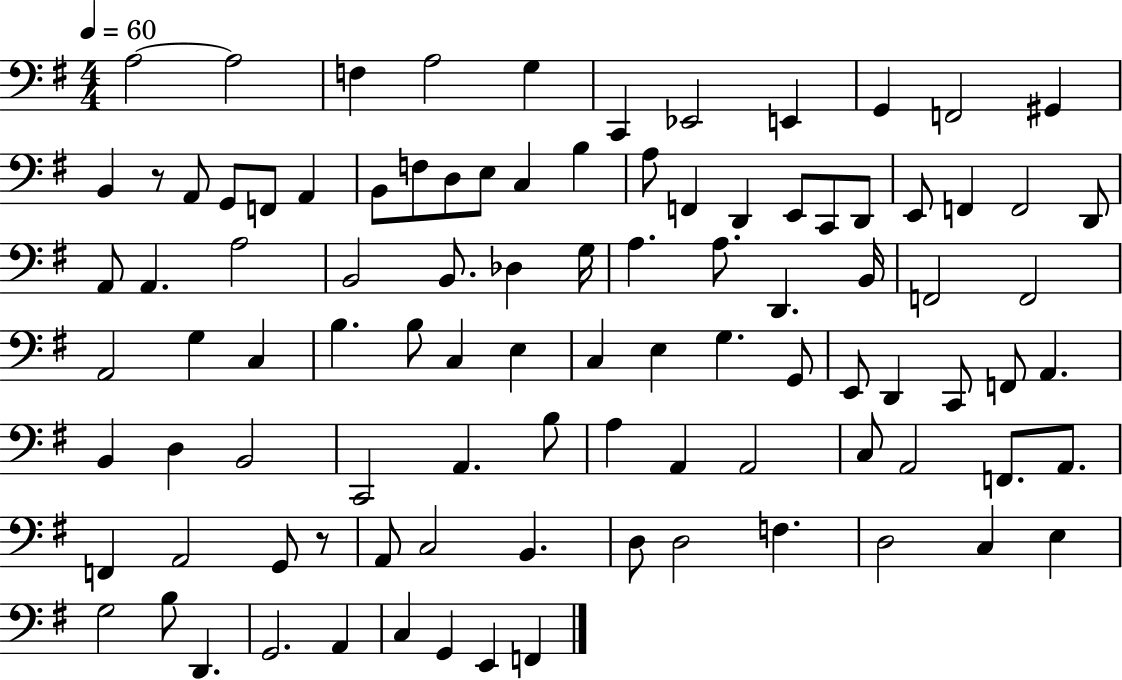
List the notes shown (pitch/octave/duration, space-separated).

A3/h A3/h F3/q A3/h G3/q C2/q Eb2/h E2/q G2/q F2/h G#2/q B2/q R/e A2/e G2/e F2/e A2/q B2/e F3/e D3/e E3/e C3/q B3/q A3/e F2/q D2/q E2/e C2/e D2/e E2/e F2/q F2/h D2/e A2/e A2/q. A3/h B2/h B2/e. Db3/q G3/s A3/q. A3/e. D2/q. B2/s F2/h F2/h A2/h G3/q C3/q B3/q. B3/e C3/q E3/q C3/q E3/q G3/q. G2/e E2/e D2/q C2/e F2/e A2/q. B2/q D3/q B2/h C2/h A2/q. B3/e A3/q A2/q A2/h C3/e A2/h F2/e. A2/e. F2/q A2/h G2/e R/e A2/e C3/h B2/q. D3/e D3/h F3/q. D3/h C3/q E3/q G3/h B3/e D2/q. G2/h. A2/q C3/q G2/q E2/q F2/q